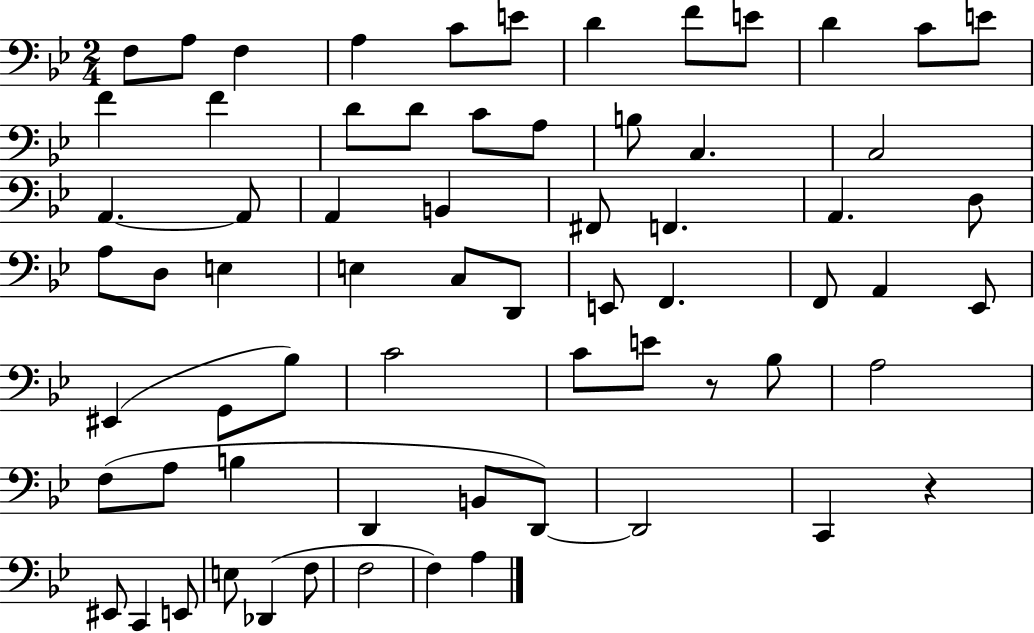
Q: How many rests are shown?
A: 2